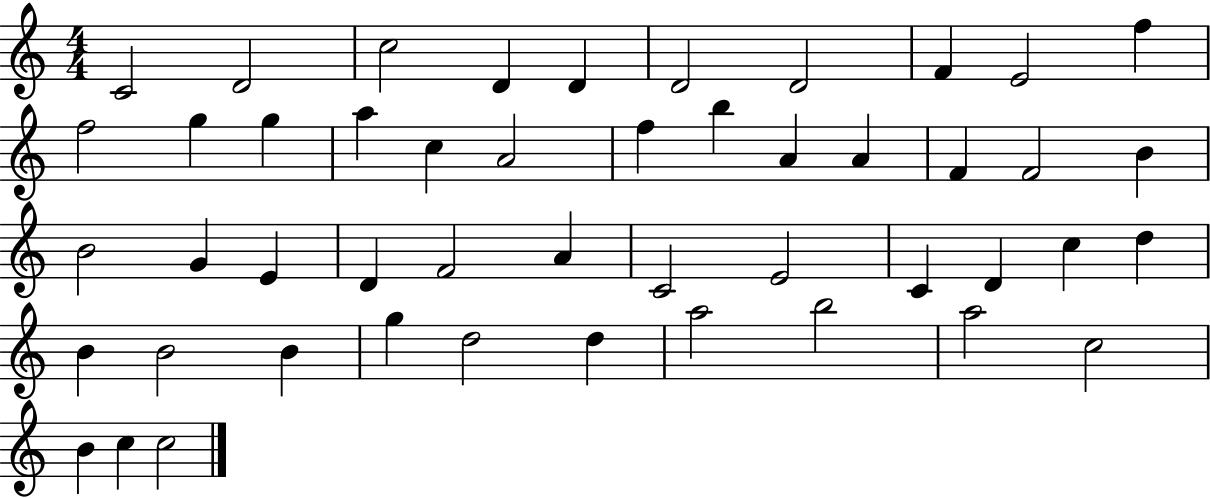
{
  \clef treble
  \numericTimeSignature
  \time 4/4
  \key c \major
  c'2 d'2 | c''2 d'4 d'4 | d'2 d'2 | f'4 e'2 f''4 | \break f''2 g''4 g''4 | a''4 c''4 a'2 | f''4 b''4 a'4 a'4 | f'4 f'2 b'4 | \break b'2 g'4 e'4 | d'4 f'2 a'4 | c'2 e'2 | c'4 d'4 c''4 d''4 | \break b'4 b'2 b'4 | g''4 d''2 d''4 | a''2 b''2 | a''2 c''2 | \break b'4 c''4 c''2 | \bar "|."
}